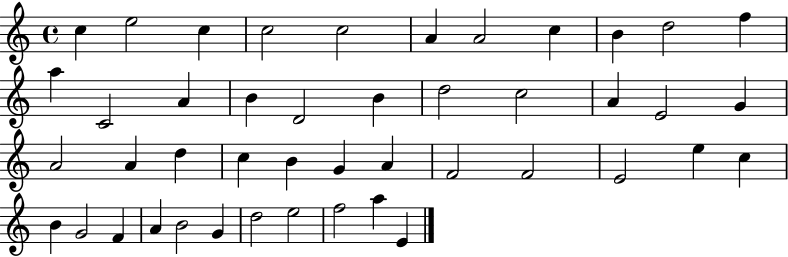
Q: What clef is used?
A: treble